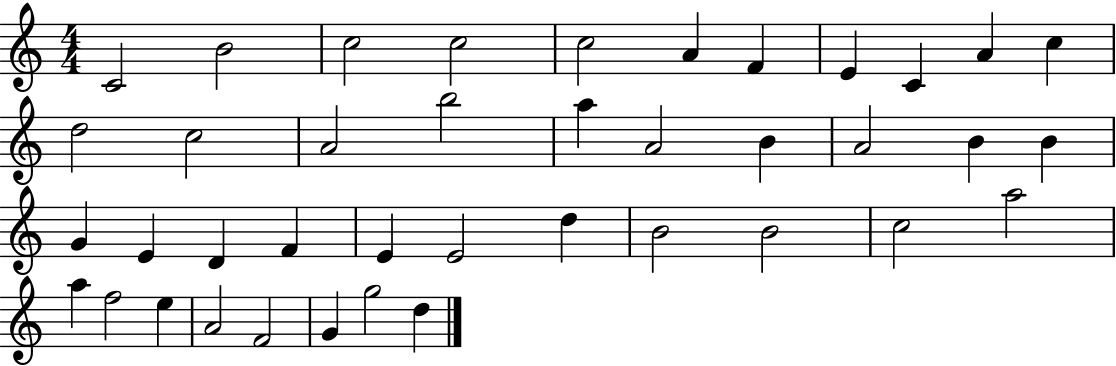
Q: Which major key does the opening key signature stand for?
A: C major